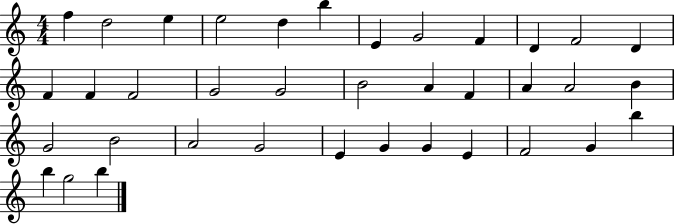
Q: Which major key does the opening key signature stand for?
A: C major